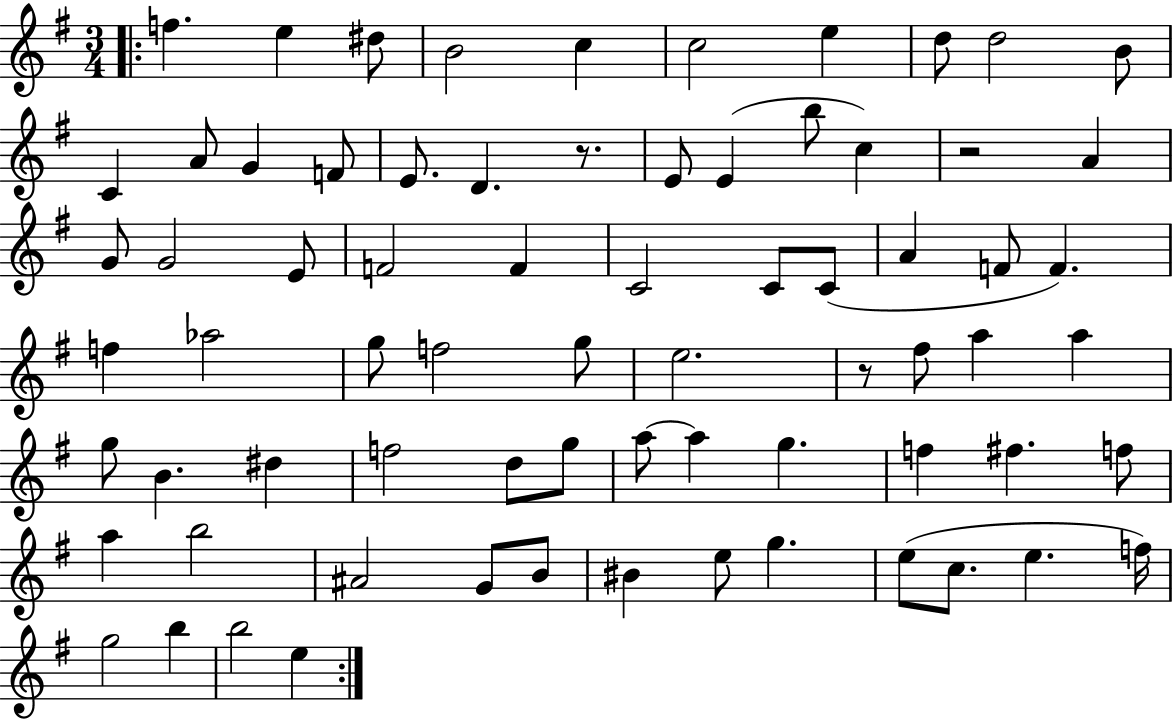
F5/q. E5/q D#5/e B4/h C5/q C5/h E5/q D5/e D5/h B4/e C4/q A4/e G4/q F4/e E4/e. D4/q. R/e. E4/e E4/q B5/e C5/q R/h A4/q G4/e G4/h E4/e F4/h F4/q C4/h C4/e C4/e A4/q F4/e F4/q. F5/q Ab5/h G5/e F5/h G5/e E5/h. R/e F#5/e A5/q A5/q G5/e B4/q. D#5/q F5/h D5/e G5/e A5/e A5/q G5/q. F5/q F#5/q. F5/e A5/q B5/h A#4/h G4/e B4/e B#4/q E5/e G5/q. E5/e C5/e. E5/q. F5/s G5/h B5/q B5/h E5/q